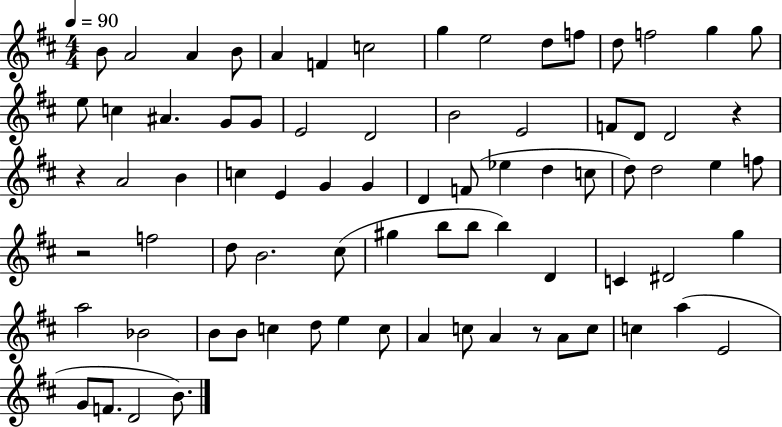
{
  \clef treble
  \numericTimeSignature
  \time 4/4
  \key d \major
  \tempo 4 = 90
  b'8 a'2 a'4 b'8 | a'4 f'4 c''2 | g''4 e''2 d''8 f''8 | d''8 f''2 g''4 g''8 | \break e''8 c''4 ais'4. g'8 g'8 | e'2 d'2 | b'2 e'2 | f'8 d'8 d'2 r4 | \break r4 a'2 b'4 | c''4 e'4 g'4 g'4 | d'4 f'8( ees''4 d''4 c''8 | d''8) d''2 e''4 f''8 | \break r2 f''2 | d''8 b'2. cis''8( | gis''4 b''8 b''8 b''4) d'4 | c'4 dis'2 g''4 | \break a''2 bes'2 | b'8 b'8 c''4 d''8 e''4 c''8 | a'4 c''8 a'4 r8 a'8 c''8 | c''4 a''4( e'2 | \break g'8 f'8. d'2 b'8.) | \bar "|."
}